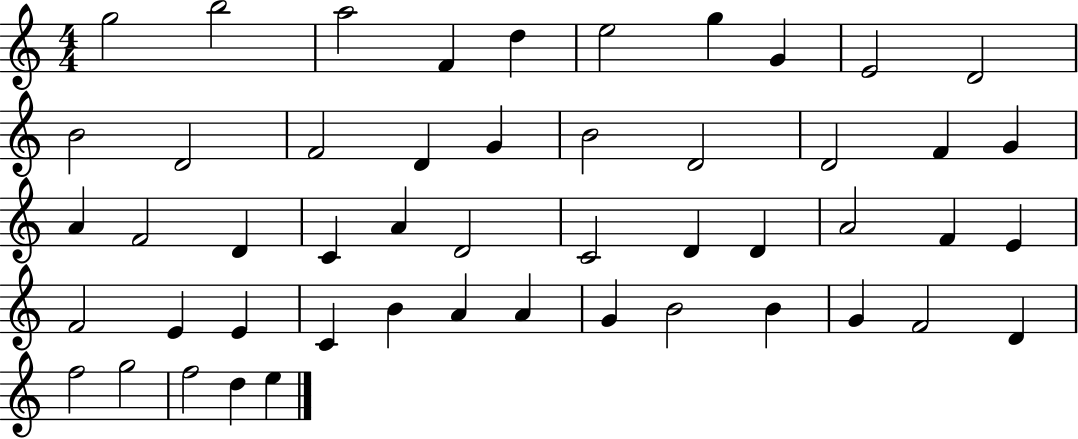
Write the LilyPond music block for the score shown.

{
  \clef treble
  \numericTimeSignature
  \time 4/4
  \key c \major
  g''2 b''2 | a''2 f'4 d''4 | e''2 g''4 g'4 | e'2 d'2 | \break b'2 d'2 | f'2 d'4 g'4 | b'2 d'2 | d'2 f'4 g'4 | \break a'4 f'2 d'4 | c'4 a'4 d'2 | c'2 d'4 d'4 | a'2 f'4 e'4 | \break f'2 e'4 e'4 | c'4 b'4 a'4 a'4 | g'4 b'2 b'4 | g'4 f'2 d'4 | \break f''2 g''2 | f''2 d''4 e''4 | \bar "|."
}